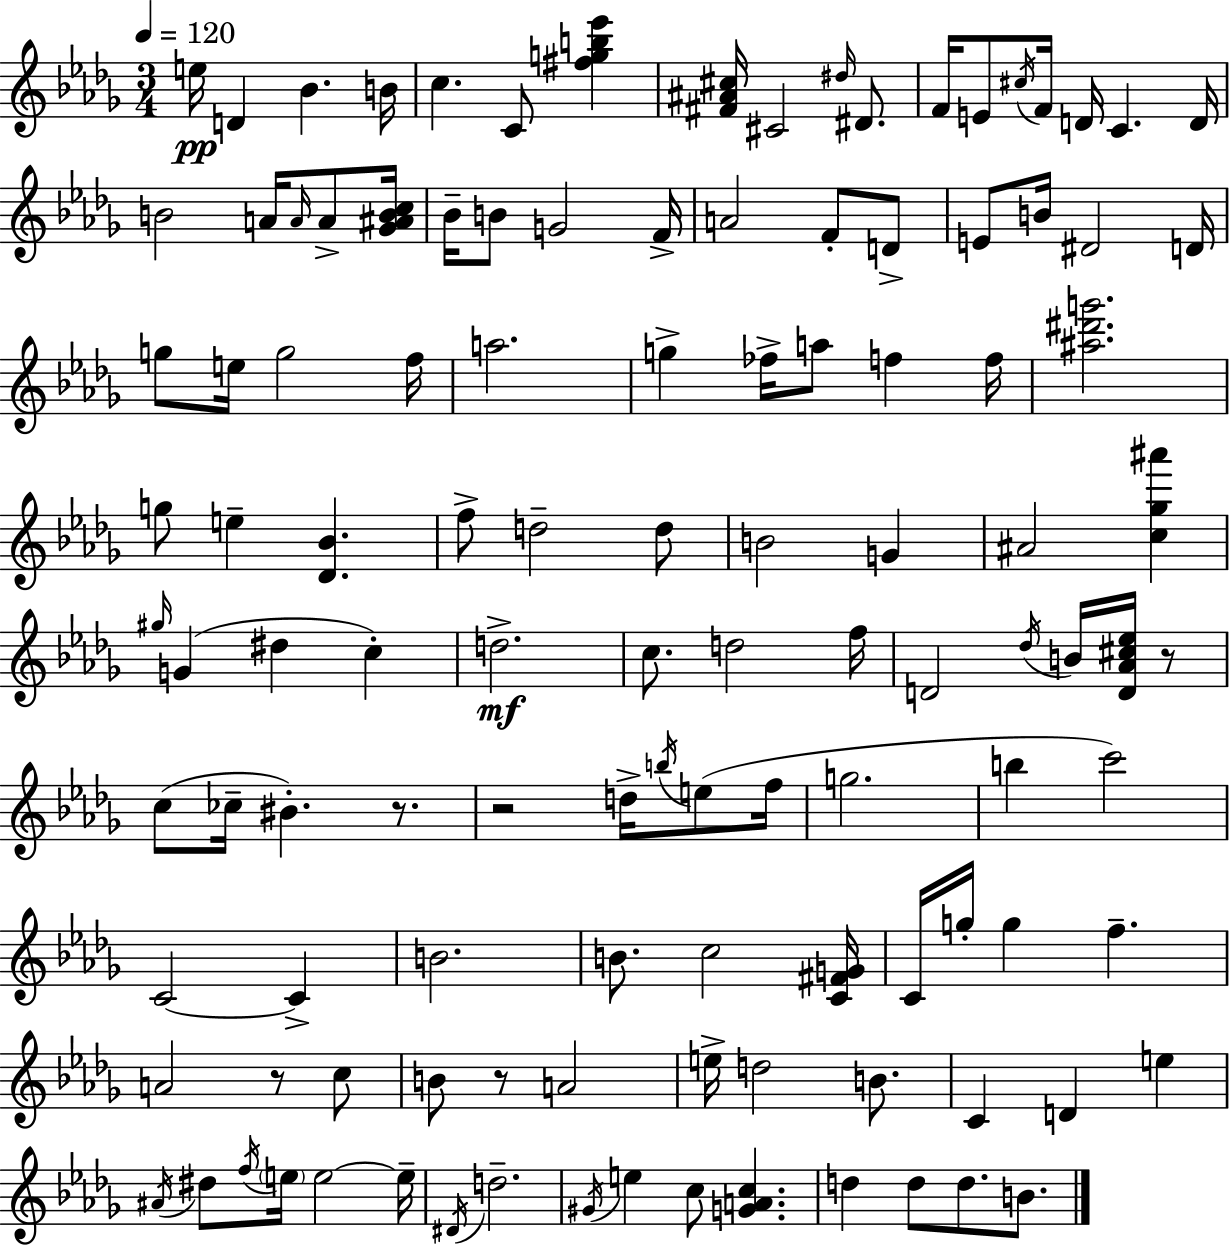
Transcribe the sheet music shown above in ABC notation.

X:1
T:
M:3/4
L:1/8
Q:1/4=120
K:Bbm
!pp!=e/2 =D2 B3 =B/2 | c3 C [^f=g=be']2 | [^F^A^c]/2 ^C4 {^d/2} ^D3/2 | F/2 =E {/^c/2} F/2 =D/2 =C3 =D/2 |
=B4 =A/2 {=A/2} !accent!=A [G^A=Bc]/2 | !tenuto!B/2 =B =G4 !accent!F/2 | =A4 .F !accent!=D | =E =B/2 ^D4 =D/2 |
=g =e/2 =g4 f/2 | =a6 | !accent!=g2 !accent!_f/2 =a =f2 =f/2 | [^a^d'=g']6 |
=g !tenuto!=e2 [DB]3 | !accent!f !tenuto!=d4 =d | =B4 =G2 | ^A4 [cg^a']2 |
{^g/2} (=G2 ^d2 .c2) | !mf!!accent!=d6 | c3/2 =d4 f/2 | =D4 {/_d/2} =B/2 [=DA^ce]/2 z |
(c !tenuto!_c/2 .^B3) z3/2 | z4 !accent!=d/2 {/=b/2} (=e f/2 | =g6 | =b2 c'4) |
C4- !accent!C2 | =B6 | =B3/2 c4 [C^F=G]/2 | C/2 .=g/2 =g2 !tenuto!f3 |
=A4 z c | =B z =A4 | !accent!=e/2 =d4 =B3/2 | C2 =D2 =e2 |
{/^A/2} ^d {/f/2} =e/2 =e4- !tenuto!=e/2 | {/^D/2} !tenuto!=d6 | {/^G/2} =e2 c [=G=Ac]3 | =d2 =d =d3/2 =B3/2 |]